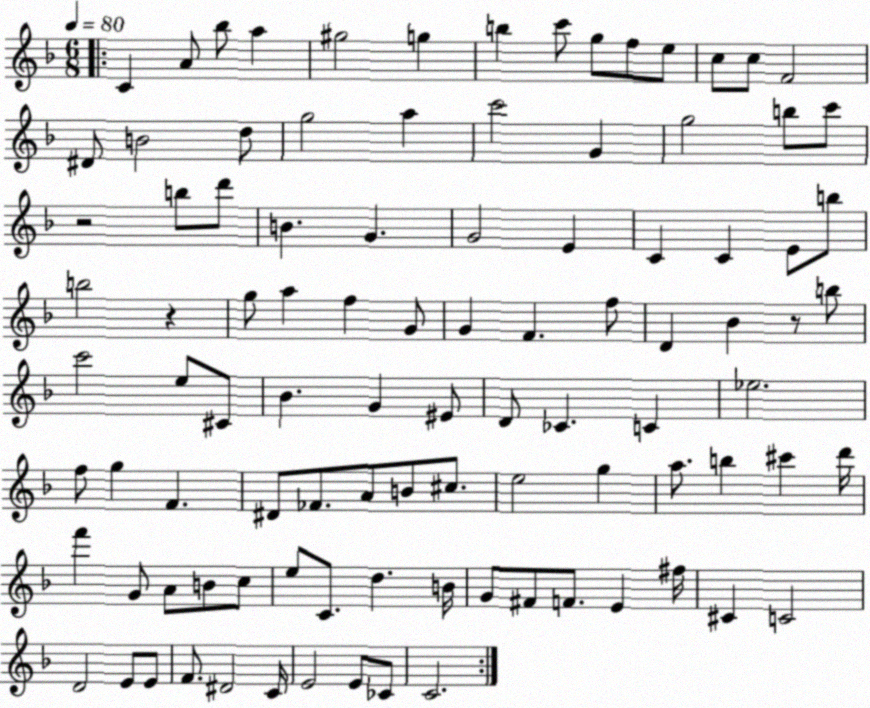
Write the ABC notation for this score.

X:1
T:
M:6/8
L:1/8
Q:1/4=80
K:F
|: C2 A b a2 | ^g4 =g2 | =b2 c' g f e | c c F4 |
^D =B4 =d | g4 a2 | c'4 G2 | g4 =b c' |
z4 =b d' | =B3 G3 | G4 E2 | C2 C2 E =b |
=b4 z2 | g a2 f2 G | G2 F3 f | D2 B2 z =b |
c'4 e ^C | B3 G2 ^E | D _C3 =C2 | _e6 |
f g2 F3 | ^D _F3/2 A =B ^c3/2 | e4 g2 | a3/2 =b2 ^c'2 d'/2 |
f'2 G A =B c | e C3/2 d3 =B/2 | G ^F =F3/2 E2 ^f/2 | ^C2 =C4 |
D4 E E | F3/2 ^D4 C/2 | E4 E _C | C6 :|